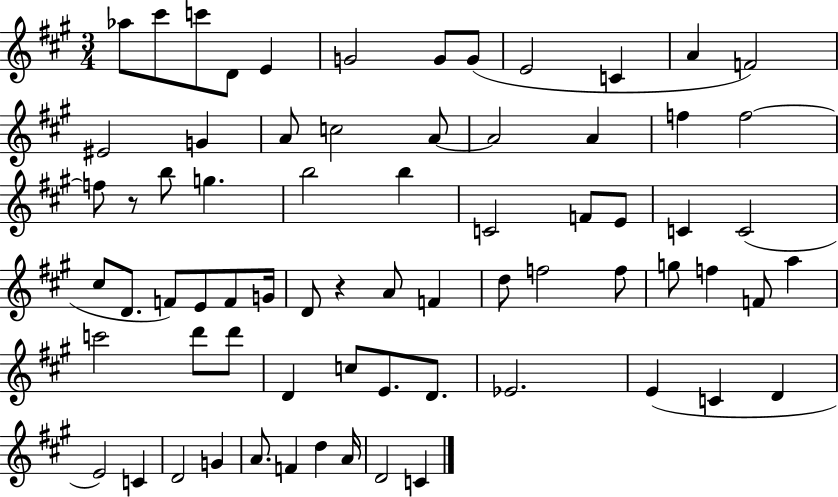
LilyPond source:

{
  \clef treble
  \numericTimeSignature
  \time 3/4
  \key a \major
  aes''8 cis'''8 c'''8 d'8 e'4 | g'2 g'8 g'8( | e'2 c'4 | a'4 f'2) | \break eis'2 g'4 | a'8 c''2 a'8~ | a'2 a'4 | f''4 f''2~ | \break f''8 r8 b''8 g''4. | b''2 b''4 | c'2 f'8 e'8 | c'4 c'2( | \break cis''8 d'8. f'8) e'8 f'8 g'16 | d'8 r4 a'8 f'4 | d''8 f''2 f''8 | g''8 f''4 f'8 a''4 | \break c'''2 d'''8 d'''8 | d'4 c''8 e'8. d'8. | ees'2. | e'4( c'4 d'4 | \break e'2) c'4 | d'2 g'4 | a'8. f'4 d''4 a'16 | d'2 c'4 | \break \bar "|."
}